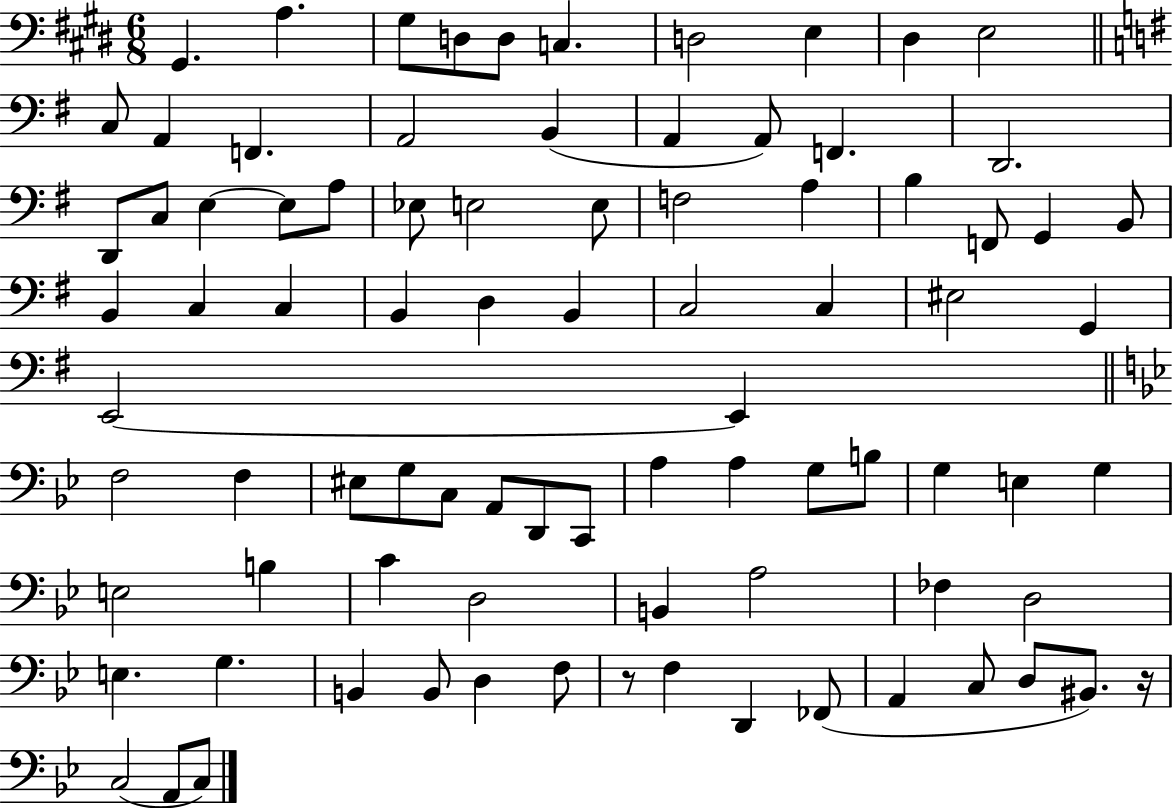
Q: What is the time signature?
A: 6/8